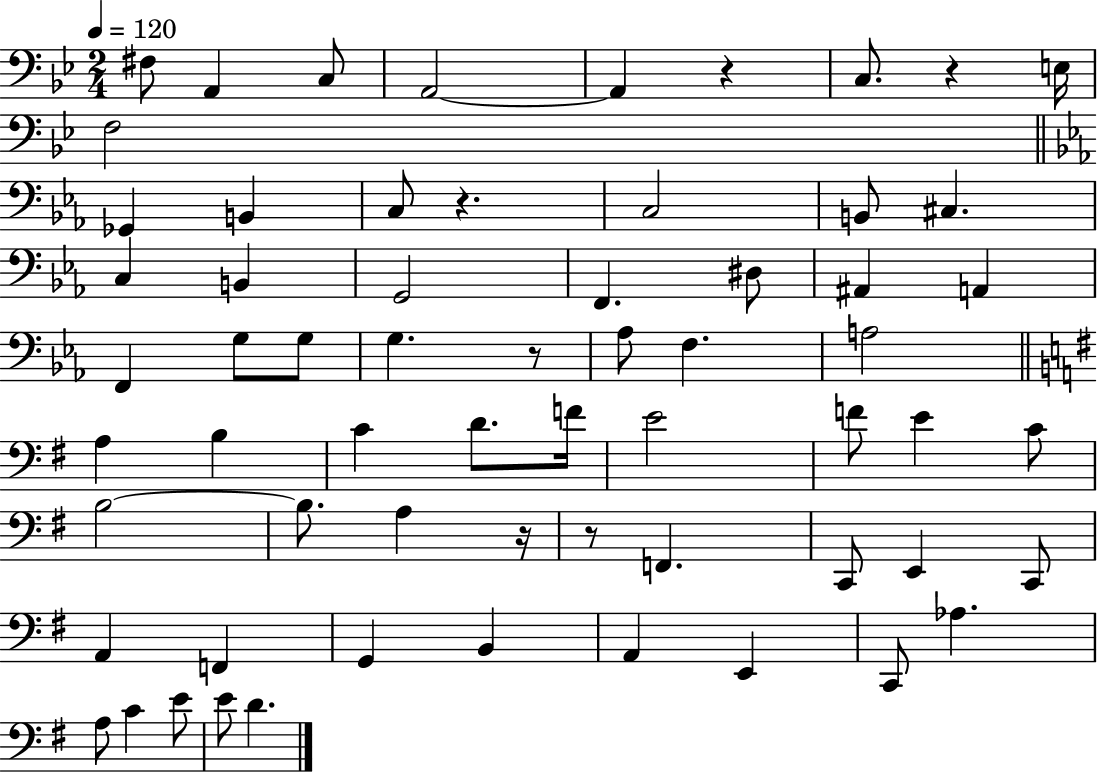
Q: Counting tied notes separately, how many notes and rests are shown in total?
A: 63